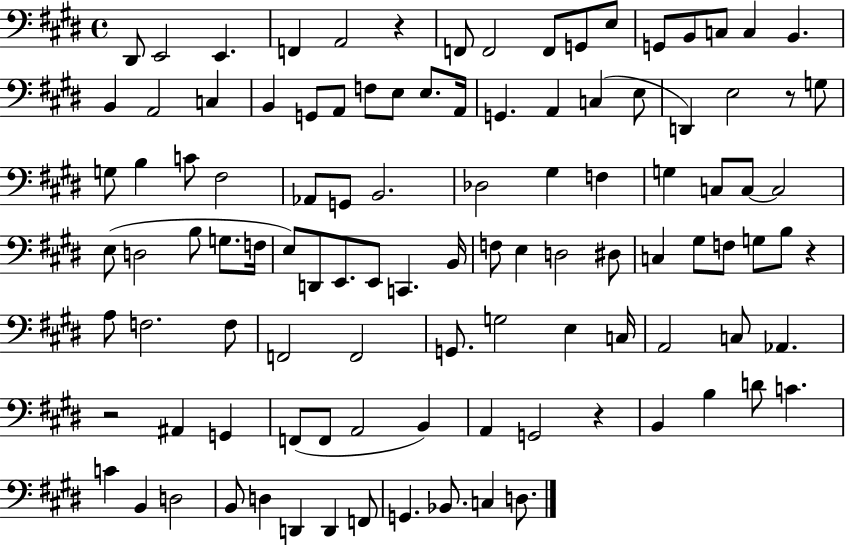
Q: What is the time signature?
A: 4/4